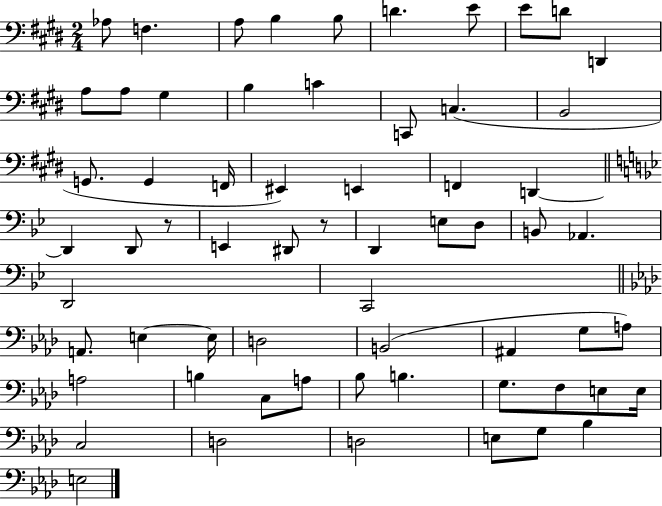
Ab3/e F3/q. A3/e B3/q B3/e D4/q. E4/e E4/e D4/e D2/q A3/e A3/e G#3/q B3/q C4/q C2/e C3/q. B2/h G2/e. G2/q F2/s E#2/q E2/q F2/q D2/q D2/q D2/e R/e E2/q D#2/e R/e D2/q E3/e D3/e B2/e Ab2/q. D2/h C2/h A2/e. E3/q E3/s D3/h B2/h A#2/q G3/e A3/e A3/h B3/q C3/e A3/e Bb3/e B3/q. G3/e. F3/e E3/e E3/s C3/h D3/h D3/h E3/e G3/e Bb3/q E3/h